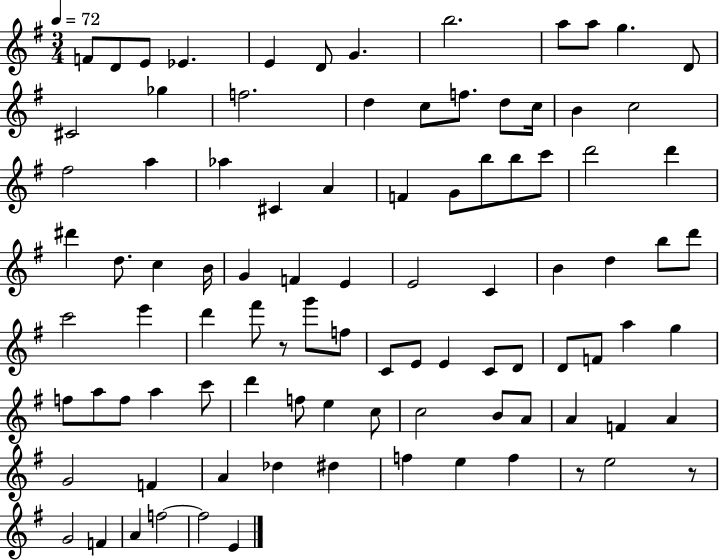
F4/e D4/e E4/e Eb4/q. E4/q D4/e G4/q. B5/h. A5/e A5/e G5/q. D4/e C#4/h Gb5/q F5/h. D5/q C5/e F5/e. D5/e C5/s B4/q C5/h F#5/h A5/q Ab5/q C#4/q A4/q F4/q G4/e B5/e B5/e C6/e D6/h D6/q D#6/q D5/e. C5/q B4/s G4/q F4/q E4/q E4/h C4/q B4/q D5/q B5/e D6/e C6/h E6/q D6/q F#6/e R/e G6/e F5/e C4/e E4/e E4/q C4/e D4/e D4/e F4/e A5/q G5/q F5/e A5/e F5/e A5/q C6/e D6/q F5/e E5/q C5/e C5/h B4/e A4/e A4/q F4/q A4/q G4/h F4/q A4/q Db5/q D#5/q F5/q E5/q F5/q R/e E5/h R/e G4/h F4/q A4/q F5/h F5/h E4/q